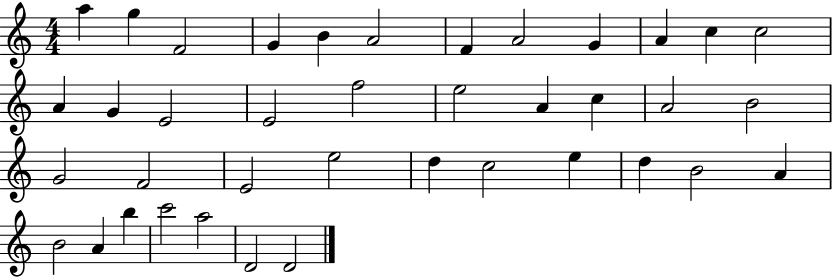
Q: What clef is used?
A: treble